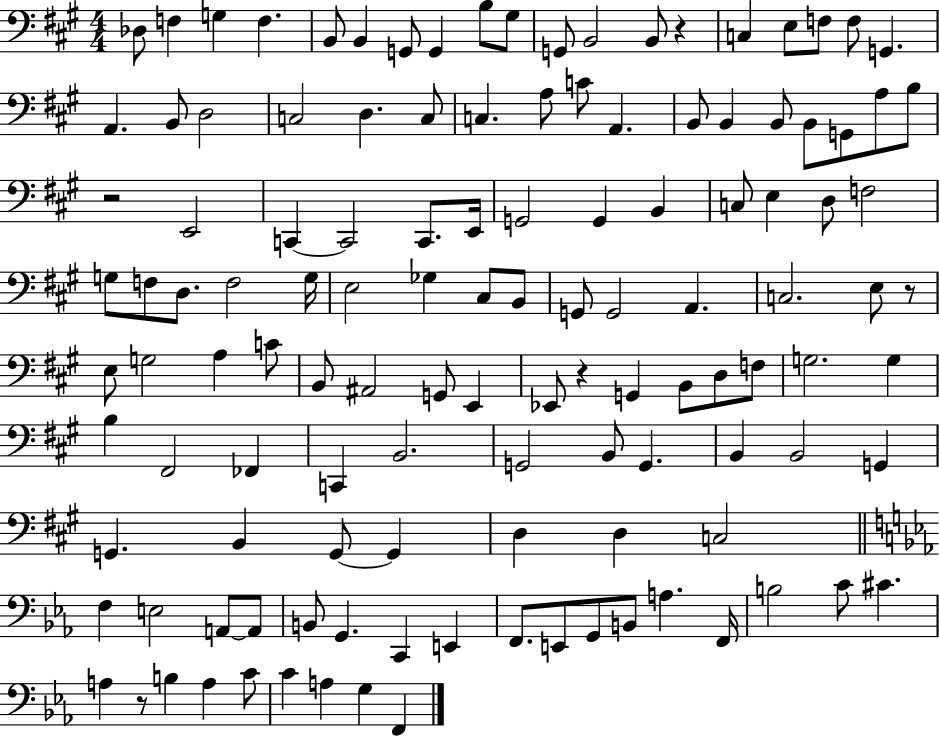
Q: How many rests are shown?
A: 5